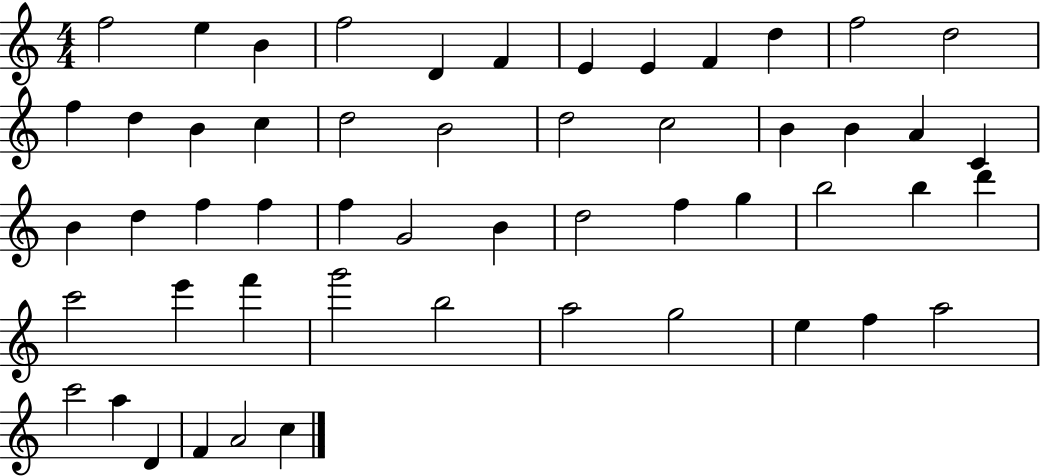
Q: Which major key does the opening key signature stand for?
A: C major